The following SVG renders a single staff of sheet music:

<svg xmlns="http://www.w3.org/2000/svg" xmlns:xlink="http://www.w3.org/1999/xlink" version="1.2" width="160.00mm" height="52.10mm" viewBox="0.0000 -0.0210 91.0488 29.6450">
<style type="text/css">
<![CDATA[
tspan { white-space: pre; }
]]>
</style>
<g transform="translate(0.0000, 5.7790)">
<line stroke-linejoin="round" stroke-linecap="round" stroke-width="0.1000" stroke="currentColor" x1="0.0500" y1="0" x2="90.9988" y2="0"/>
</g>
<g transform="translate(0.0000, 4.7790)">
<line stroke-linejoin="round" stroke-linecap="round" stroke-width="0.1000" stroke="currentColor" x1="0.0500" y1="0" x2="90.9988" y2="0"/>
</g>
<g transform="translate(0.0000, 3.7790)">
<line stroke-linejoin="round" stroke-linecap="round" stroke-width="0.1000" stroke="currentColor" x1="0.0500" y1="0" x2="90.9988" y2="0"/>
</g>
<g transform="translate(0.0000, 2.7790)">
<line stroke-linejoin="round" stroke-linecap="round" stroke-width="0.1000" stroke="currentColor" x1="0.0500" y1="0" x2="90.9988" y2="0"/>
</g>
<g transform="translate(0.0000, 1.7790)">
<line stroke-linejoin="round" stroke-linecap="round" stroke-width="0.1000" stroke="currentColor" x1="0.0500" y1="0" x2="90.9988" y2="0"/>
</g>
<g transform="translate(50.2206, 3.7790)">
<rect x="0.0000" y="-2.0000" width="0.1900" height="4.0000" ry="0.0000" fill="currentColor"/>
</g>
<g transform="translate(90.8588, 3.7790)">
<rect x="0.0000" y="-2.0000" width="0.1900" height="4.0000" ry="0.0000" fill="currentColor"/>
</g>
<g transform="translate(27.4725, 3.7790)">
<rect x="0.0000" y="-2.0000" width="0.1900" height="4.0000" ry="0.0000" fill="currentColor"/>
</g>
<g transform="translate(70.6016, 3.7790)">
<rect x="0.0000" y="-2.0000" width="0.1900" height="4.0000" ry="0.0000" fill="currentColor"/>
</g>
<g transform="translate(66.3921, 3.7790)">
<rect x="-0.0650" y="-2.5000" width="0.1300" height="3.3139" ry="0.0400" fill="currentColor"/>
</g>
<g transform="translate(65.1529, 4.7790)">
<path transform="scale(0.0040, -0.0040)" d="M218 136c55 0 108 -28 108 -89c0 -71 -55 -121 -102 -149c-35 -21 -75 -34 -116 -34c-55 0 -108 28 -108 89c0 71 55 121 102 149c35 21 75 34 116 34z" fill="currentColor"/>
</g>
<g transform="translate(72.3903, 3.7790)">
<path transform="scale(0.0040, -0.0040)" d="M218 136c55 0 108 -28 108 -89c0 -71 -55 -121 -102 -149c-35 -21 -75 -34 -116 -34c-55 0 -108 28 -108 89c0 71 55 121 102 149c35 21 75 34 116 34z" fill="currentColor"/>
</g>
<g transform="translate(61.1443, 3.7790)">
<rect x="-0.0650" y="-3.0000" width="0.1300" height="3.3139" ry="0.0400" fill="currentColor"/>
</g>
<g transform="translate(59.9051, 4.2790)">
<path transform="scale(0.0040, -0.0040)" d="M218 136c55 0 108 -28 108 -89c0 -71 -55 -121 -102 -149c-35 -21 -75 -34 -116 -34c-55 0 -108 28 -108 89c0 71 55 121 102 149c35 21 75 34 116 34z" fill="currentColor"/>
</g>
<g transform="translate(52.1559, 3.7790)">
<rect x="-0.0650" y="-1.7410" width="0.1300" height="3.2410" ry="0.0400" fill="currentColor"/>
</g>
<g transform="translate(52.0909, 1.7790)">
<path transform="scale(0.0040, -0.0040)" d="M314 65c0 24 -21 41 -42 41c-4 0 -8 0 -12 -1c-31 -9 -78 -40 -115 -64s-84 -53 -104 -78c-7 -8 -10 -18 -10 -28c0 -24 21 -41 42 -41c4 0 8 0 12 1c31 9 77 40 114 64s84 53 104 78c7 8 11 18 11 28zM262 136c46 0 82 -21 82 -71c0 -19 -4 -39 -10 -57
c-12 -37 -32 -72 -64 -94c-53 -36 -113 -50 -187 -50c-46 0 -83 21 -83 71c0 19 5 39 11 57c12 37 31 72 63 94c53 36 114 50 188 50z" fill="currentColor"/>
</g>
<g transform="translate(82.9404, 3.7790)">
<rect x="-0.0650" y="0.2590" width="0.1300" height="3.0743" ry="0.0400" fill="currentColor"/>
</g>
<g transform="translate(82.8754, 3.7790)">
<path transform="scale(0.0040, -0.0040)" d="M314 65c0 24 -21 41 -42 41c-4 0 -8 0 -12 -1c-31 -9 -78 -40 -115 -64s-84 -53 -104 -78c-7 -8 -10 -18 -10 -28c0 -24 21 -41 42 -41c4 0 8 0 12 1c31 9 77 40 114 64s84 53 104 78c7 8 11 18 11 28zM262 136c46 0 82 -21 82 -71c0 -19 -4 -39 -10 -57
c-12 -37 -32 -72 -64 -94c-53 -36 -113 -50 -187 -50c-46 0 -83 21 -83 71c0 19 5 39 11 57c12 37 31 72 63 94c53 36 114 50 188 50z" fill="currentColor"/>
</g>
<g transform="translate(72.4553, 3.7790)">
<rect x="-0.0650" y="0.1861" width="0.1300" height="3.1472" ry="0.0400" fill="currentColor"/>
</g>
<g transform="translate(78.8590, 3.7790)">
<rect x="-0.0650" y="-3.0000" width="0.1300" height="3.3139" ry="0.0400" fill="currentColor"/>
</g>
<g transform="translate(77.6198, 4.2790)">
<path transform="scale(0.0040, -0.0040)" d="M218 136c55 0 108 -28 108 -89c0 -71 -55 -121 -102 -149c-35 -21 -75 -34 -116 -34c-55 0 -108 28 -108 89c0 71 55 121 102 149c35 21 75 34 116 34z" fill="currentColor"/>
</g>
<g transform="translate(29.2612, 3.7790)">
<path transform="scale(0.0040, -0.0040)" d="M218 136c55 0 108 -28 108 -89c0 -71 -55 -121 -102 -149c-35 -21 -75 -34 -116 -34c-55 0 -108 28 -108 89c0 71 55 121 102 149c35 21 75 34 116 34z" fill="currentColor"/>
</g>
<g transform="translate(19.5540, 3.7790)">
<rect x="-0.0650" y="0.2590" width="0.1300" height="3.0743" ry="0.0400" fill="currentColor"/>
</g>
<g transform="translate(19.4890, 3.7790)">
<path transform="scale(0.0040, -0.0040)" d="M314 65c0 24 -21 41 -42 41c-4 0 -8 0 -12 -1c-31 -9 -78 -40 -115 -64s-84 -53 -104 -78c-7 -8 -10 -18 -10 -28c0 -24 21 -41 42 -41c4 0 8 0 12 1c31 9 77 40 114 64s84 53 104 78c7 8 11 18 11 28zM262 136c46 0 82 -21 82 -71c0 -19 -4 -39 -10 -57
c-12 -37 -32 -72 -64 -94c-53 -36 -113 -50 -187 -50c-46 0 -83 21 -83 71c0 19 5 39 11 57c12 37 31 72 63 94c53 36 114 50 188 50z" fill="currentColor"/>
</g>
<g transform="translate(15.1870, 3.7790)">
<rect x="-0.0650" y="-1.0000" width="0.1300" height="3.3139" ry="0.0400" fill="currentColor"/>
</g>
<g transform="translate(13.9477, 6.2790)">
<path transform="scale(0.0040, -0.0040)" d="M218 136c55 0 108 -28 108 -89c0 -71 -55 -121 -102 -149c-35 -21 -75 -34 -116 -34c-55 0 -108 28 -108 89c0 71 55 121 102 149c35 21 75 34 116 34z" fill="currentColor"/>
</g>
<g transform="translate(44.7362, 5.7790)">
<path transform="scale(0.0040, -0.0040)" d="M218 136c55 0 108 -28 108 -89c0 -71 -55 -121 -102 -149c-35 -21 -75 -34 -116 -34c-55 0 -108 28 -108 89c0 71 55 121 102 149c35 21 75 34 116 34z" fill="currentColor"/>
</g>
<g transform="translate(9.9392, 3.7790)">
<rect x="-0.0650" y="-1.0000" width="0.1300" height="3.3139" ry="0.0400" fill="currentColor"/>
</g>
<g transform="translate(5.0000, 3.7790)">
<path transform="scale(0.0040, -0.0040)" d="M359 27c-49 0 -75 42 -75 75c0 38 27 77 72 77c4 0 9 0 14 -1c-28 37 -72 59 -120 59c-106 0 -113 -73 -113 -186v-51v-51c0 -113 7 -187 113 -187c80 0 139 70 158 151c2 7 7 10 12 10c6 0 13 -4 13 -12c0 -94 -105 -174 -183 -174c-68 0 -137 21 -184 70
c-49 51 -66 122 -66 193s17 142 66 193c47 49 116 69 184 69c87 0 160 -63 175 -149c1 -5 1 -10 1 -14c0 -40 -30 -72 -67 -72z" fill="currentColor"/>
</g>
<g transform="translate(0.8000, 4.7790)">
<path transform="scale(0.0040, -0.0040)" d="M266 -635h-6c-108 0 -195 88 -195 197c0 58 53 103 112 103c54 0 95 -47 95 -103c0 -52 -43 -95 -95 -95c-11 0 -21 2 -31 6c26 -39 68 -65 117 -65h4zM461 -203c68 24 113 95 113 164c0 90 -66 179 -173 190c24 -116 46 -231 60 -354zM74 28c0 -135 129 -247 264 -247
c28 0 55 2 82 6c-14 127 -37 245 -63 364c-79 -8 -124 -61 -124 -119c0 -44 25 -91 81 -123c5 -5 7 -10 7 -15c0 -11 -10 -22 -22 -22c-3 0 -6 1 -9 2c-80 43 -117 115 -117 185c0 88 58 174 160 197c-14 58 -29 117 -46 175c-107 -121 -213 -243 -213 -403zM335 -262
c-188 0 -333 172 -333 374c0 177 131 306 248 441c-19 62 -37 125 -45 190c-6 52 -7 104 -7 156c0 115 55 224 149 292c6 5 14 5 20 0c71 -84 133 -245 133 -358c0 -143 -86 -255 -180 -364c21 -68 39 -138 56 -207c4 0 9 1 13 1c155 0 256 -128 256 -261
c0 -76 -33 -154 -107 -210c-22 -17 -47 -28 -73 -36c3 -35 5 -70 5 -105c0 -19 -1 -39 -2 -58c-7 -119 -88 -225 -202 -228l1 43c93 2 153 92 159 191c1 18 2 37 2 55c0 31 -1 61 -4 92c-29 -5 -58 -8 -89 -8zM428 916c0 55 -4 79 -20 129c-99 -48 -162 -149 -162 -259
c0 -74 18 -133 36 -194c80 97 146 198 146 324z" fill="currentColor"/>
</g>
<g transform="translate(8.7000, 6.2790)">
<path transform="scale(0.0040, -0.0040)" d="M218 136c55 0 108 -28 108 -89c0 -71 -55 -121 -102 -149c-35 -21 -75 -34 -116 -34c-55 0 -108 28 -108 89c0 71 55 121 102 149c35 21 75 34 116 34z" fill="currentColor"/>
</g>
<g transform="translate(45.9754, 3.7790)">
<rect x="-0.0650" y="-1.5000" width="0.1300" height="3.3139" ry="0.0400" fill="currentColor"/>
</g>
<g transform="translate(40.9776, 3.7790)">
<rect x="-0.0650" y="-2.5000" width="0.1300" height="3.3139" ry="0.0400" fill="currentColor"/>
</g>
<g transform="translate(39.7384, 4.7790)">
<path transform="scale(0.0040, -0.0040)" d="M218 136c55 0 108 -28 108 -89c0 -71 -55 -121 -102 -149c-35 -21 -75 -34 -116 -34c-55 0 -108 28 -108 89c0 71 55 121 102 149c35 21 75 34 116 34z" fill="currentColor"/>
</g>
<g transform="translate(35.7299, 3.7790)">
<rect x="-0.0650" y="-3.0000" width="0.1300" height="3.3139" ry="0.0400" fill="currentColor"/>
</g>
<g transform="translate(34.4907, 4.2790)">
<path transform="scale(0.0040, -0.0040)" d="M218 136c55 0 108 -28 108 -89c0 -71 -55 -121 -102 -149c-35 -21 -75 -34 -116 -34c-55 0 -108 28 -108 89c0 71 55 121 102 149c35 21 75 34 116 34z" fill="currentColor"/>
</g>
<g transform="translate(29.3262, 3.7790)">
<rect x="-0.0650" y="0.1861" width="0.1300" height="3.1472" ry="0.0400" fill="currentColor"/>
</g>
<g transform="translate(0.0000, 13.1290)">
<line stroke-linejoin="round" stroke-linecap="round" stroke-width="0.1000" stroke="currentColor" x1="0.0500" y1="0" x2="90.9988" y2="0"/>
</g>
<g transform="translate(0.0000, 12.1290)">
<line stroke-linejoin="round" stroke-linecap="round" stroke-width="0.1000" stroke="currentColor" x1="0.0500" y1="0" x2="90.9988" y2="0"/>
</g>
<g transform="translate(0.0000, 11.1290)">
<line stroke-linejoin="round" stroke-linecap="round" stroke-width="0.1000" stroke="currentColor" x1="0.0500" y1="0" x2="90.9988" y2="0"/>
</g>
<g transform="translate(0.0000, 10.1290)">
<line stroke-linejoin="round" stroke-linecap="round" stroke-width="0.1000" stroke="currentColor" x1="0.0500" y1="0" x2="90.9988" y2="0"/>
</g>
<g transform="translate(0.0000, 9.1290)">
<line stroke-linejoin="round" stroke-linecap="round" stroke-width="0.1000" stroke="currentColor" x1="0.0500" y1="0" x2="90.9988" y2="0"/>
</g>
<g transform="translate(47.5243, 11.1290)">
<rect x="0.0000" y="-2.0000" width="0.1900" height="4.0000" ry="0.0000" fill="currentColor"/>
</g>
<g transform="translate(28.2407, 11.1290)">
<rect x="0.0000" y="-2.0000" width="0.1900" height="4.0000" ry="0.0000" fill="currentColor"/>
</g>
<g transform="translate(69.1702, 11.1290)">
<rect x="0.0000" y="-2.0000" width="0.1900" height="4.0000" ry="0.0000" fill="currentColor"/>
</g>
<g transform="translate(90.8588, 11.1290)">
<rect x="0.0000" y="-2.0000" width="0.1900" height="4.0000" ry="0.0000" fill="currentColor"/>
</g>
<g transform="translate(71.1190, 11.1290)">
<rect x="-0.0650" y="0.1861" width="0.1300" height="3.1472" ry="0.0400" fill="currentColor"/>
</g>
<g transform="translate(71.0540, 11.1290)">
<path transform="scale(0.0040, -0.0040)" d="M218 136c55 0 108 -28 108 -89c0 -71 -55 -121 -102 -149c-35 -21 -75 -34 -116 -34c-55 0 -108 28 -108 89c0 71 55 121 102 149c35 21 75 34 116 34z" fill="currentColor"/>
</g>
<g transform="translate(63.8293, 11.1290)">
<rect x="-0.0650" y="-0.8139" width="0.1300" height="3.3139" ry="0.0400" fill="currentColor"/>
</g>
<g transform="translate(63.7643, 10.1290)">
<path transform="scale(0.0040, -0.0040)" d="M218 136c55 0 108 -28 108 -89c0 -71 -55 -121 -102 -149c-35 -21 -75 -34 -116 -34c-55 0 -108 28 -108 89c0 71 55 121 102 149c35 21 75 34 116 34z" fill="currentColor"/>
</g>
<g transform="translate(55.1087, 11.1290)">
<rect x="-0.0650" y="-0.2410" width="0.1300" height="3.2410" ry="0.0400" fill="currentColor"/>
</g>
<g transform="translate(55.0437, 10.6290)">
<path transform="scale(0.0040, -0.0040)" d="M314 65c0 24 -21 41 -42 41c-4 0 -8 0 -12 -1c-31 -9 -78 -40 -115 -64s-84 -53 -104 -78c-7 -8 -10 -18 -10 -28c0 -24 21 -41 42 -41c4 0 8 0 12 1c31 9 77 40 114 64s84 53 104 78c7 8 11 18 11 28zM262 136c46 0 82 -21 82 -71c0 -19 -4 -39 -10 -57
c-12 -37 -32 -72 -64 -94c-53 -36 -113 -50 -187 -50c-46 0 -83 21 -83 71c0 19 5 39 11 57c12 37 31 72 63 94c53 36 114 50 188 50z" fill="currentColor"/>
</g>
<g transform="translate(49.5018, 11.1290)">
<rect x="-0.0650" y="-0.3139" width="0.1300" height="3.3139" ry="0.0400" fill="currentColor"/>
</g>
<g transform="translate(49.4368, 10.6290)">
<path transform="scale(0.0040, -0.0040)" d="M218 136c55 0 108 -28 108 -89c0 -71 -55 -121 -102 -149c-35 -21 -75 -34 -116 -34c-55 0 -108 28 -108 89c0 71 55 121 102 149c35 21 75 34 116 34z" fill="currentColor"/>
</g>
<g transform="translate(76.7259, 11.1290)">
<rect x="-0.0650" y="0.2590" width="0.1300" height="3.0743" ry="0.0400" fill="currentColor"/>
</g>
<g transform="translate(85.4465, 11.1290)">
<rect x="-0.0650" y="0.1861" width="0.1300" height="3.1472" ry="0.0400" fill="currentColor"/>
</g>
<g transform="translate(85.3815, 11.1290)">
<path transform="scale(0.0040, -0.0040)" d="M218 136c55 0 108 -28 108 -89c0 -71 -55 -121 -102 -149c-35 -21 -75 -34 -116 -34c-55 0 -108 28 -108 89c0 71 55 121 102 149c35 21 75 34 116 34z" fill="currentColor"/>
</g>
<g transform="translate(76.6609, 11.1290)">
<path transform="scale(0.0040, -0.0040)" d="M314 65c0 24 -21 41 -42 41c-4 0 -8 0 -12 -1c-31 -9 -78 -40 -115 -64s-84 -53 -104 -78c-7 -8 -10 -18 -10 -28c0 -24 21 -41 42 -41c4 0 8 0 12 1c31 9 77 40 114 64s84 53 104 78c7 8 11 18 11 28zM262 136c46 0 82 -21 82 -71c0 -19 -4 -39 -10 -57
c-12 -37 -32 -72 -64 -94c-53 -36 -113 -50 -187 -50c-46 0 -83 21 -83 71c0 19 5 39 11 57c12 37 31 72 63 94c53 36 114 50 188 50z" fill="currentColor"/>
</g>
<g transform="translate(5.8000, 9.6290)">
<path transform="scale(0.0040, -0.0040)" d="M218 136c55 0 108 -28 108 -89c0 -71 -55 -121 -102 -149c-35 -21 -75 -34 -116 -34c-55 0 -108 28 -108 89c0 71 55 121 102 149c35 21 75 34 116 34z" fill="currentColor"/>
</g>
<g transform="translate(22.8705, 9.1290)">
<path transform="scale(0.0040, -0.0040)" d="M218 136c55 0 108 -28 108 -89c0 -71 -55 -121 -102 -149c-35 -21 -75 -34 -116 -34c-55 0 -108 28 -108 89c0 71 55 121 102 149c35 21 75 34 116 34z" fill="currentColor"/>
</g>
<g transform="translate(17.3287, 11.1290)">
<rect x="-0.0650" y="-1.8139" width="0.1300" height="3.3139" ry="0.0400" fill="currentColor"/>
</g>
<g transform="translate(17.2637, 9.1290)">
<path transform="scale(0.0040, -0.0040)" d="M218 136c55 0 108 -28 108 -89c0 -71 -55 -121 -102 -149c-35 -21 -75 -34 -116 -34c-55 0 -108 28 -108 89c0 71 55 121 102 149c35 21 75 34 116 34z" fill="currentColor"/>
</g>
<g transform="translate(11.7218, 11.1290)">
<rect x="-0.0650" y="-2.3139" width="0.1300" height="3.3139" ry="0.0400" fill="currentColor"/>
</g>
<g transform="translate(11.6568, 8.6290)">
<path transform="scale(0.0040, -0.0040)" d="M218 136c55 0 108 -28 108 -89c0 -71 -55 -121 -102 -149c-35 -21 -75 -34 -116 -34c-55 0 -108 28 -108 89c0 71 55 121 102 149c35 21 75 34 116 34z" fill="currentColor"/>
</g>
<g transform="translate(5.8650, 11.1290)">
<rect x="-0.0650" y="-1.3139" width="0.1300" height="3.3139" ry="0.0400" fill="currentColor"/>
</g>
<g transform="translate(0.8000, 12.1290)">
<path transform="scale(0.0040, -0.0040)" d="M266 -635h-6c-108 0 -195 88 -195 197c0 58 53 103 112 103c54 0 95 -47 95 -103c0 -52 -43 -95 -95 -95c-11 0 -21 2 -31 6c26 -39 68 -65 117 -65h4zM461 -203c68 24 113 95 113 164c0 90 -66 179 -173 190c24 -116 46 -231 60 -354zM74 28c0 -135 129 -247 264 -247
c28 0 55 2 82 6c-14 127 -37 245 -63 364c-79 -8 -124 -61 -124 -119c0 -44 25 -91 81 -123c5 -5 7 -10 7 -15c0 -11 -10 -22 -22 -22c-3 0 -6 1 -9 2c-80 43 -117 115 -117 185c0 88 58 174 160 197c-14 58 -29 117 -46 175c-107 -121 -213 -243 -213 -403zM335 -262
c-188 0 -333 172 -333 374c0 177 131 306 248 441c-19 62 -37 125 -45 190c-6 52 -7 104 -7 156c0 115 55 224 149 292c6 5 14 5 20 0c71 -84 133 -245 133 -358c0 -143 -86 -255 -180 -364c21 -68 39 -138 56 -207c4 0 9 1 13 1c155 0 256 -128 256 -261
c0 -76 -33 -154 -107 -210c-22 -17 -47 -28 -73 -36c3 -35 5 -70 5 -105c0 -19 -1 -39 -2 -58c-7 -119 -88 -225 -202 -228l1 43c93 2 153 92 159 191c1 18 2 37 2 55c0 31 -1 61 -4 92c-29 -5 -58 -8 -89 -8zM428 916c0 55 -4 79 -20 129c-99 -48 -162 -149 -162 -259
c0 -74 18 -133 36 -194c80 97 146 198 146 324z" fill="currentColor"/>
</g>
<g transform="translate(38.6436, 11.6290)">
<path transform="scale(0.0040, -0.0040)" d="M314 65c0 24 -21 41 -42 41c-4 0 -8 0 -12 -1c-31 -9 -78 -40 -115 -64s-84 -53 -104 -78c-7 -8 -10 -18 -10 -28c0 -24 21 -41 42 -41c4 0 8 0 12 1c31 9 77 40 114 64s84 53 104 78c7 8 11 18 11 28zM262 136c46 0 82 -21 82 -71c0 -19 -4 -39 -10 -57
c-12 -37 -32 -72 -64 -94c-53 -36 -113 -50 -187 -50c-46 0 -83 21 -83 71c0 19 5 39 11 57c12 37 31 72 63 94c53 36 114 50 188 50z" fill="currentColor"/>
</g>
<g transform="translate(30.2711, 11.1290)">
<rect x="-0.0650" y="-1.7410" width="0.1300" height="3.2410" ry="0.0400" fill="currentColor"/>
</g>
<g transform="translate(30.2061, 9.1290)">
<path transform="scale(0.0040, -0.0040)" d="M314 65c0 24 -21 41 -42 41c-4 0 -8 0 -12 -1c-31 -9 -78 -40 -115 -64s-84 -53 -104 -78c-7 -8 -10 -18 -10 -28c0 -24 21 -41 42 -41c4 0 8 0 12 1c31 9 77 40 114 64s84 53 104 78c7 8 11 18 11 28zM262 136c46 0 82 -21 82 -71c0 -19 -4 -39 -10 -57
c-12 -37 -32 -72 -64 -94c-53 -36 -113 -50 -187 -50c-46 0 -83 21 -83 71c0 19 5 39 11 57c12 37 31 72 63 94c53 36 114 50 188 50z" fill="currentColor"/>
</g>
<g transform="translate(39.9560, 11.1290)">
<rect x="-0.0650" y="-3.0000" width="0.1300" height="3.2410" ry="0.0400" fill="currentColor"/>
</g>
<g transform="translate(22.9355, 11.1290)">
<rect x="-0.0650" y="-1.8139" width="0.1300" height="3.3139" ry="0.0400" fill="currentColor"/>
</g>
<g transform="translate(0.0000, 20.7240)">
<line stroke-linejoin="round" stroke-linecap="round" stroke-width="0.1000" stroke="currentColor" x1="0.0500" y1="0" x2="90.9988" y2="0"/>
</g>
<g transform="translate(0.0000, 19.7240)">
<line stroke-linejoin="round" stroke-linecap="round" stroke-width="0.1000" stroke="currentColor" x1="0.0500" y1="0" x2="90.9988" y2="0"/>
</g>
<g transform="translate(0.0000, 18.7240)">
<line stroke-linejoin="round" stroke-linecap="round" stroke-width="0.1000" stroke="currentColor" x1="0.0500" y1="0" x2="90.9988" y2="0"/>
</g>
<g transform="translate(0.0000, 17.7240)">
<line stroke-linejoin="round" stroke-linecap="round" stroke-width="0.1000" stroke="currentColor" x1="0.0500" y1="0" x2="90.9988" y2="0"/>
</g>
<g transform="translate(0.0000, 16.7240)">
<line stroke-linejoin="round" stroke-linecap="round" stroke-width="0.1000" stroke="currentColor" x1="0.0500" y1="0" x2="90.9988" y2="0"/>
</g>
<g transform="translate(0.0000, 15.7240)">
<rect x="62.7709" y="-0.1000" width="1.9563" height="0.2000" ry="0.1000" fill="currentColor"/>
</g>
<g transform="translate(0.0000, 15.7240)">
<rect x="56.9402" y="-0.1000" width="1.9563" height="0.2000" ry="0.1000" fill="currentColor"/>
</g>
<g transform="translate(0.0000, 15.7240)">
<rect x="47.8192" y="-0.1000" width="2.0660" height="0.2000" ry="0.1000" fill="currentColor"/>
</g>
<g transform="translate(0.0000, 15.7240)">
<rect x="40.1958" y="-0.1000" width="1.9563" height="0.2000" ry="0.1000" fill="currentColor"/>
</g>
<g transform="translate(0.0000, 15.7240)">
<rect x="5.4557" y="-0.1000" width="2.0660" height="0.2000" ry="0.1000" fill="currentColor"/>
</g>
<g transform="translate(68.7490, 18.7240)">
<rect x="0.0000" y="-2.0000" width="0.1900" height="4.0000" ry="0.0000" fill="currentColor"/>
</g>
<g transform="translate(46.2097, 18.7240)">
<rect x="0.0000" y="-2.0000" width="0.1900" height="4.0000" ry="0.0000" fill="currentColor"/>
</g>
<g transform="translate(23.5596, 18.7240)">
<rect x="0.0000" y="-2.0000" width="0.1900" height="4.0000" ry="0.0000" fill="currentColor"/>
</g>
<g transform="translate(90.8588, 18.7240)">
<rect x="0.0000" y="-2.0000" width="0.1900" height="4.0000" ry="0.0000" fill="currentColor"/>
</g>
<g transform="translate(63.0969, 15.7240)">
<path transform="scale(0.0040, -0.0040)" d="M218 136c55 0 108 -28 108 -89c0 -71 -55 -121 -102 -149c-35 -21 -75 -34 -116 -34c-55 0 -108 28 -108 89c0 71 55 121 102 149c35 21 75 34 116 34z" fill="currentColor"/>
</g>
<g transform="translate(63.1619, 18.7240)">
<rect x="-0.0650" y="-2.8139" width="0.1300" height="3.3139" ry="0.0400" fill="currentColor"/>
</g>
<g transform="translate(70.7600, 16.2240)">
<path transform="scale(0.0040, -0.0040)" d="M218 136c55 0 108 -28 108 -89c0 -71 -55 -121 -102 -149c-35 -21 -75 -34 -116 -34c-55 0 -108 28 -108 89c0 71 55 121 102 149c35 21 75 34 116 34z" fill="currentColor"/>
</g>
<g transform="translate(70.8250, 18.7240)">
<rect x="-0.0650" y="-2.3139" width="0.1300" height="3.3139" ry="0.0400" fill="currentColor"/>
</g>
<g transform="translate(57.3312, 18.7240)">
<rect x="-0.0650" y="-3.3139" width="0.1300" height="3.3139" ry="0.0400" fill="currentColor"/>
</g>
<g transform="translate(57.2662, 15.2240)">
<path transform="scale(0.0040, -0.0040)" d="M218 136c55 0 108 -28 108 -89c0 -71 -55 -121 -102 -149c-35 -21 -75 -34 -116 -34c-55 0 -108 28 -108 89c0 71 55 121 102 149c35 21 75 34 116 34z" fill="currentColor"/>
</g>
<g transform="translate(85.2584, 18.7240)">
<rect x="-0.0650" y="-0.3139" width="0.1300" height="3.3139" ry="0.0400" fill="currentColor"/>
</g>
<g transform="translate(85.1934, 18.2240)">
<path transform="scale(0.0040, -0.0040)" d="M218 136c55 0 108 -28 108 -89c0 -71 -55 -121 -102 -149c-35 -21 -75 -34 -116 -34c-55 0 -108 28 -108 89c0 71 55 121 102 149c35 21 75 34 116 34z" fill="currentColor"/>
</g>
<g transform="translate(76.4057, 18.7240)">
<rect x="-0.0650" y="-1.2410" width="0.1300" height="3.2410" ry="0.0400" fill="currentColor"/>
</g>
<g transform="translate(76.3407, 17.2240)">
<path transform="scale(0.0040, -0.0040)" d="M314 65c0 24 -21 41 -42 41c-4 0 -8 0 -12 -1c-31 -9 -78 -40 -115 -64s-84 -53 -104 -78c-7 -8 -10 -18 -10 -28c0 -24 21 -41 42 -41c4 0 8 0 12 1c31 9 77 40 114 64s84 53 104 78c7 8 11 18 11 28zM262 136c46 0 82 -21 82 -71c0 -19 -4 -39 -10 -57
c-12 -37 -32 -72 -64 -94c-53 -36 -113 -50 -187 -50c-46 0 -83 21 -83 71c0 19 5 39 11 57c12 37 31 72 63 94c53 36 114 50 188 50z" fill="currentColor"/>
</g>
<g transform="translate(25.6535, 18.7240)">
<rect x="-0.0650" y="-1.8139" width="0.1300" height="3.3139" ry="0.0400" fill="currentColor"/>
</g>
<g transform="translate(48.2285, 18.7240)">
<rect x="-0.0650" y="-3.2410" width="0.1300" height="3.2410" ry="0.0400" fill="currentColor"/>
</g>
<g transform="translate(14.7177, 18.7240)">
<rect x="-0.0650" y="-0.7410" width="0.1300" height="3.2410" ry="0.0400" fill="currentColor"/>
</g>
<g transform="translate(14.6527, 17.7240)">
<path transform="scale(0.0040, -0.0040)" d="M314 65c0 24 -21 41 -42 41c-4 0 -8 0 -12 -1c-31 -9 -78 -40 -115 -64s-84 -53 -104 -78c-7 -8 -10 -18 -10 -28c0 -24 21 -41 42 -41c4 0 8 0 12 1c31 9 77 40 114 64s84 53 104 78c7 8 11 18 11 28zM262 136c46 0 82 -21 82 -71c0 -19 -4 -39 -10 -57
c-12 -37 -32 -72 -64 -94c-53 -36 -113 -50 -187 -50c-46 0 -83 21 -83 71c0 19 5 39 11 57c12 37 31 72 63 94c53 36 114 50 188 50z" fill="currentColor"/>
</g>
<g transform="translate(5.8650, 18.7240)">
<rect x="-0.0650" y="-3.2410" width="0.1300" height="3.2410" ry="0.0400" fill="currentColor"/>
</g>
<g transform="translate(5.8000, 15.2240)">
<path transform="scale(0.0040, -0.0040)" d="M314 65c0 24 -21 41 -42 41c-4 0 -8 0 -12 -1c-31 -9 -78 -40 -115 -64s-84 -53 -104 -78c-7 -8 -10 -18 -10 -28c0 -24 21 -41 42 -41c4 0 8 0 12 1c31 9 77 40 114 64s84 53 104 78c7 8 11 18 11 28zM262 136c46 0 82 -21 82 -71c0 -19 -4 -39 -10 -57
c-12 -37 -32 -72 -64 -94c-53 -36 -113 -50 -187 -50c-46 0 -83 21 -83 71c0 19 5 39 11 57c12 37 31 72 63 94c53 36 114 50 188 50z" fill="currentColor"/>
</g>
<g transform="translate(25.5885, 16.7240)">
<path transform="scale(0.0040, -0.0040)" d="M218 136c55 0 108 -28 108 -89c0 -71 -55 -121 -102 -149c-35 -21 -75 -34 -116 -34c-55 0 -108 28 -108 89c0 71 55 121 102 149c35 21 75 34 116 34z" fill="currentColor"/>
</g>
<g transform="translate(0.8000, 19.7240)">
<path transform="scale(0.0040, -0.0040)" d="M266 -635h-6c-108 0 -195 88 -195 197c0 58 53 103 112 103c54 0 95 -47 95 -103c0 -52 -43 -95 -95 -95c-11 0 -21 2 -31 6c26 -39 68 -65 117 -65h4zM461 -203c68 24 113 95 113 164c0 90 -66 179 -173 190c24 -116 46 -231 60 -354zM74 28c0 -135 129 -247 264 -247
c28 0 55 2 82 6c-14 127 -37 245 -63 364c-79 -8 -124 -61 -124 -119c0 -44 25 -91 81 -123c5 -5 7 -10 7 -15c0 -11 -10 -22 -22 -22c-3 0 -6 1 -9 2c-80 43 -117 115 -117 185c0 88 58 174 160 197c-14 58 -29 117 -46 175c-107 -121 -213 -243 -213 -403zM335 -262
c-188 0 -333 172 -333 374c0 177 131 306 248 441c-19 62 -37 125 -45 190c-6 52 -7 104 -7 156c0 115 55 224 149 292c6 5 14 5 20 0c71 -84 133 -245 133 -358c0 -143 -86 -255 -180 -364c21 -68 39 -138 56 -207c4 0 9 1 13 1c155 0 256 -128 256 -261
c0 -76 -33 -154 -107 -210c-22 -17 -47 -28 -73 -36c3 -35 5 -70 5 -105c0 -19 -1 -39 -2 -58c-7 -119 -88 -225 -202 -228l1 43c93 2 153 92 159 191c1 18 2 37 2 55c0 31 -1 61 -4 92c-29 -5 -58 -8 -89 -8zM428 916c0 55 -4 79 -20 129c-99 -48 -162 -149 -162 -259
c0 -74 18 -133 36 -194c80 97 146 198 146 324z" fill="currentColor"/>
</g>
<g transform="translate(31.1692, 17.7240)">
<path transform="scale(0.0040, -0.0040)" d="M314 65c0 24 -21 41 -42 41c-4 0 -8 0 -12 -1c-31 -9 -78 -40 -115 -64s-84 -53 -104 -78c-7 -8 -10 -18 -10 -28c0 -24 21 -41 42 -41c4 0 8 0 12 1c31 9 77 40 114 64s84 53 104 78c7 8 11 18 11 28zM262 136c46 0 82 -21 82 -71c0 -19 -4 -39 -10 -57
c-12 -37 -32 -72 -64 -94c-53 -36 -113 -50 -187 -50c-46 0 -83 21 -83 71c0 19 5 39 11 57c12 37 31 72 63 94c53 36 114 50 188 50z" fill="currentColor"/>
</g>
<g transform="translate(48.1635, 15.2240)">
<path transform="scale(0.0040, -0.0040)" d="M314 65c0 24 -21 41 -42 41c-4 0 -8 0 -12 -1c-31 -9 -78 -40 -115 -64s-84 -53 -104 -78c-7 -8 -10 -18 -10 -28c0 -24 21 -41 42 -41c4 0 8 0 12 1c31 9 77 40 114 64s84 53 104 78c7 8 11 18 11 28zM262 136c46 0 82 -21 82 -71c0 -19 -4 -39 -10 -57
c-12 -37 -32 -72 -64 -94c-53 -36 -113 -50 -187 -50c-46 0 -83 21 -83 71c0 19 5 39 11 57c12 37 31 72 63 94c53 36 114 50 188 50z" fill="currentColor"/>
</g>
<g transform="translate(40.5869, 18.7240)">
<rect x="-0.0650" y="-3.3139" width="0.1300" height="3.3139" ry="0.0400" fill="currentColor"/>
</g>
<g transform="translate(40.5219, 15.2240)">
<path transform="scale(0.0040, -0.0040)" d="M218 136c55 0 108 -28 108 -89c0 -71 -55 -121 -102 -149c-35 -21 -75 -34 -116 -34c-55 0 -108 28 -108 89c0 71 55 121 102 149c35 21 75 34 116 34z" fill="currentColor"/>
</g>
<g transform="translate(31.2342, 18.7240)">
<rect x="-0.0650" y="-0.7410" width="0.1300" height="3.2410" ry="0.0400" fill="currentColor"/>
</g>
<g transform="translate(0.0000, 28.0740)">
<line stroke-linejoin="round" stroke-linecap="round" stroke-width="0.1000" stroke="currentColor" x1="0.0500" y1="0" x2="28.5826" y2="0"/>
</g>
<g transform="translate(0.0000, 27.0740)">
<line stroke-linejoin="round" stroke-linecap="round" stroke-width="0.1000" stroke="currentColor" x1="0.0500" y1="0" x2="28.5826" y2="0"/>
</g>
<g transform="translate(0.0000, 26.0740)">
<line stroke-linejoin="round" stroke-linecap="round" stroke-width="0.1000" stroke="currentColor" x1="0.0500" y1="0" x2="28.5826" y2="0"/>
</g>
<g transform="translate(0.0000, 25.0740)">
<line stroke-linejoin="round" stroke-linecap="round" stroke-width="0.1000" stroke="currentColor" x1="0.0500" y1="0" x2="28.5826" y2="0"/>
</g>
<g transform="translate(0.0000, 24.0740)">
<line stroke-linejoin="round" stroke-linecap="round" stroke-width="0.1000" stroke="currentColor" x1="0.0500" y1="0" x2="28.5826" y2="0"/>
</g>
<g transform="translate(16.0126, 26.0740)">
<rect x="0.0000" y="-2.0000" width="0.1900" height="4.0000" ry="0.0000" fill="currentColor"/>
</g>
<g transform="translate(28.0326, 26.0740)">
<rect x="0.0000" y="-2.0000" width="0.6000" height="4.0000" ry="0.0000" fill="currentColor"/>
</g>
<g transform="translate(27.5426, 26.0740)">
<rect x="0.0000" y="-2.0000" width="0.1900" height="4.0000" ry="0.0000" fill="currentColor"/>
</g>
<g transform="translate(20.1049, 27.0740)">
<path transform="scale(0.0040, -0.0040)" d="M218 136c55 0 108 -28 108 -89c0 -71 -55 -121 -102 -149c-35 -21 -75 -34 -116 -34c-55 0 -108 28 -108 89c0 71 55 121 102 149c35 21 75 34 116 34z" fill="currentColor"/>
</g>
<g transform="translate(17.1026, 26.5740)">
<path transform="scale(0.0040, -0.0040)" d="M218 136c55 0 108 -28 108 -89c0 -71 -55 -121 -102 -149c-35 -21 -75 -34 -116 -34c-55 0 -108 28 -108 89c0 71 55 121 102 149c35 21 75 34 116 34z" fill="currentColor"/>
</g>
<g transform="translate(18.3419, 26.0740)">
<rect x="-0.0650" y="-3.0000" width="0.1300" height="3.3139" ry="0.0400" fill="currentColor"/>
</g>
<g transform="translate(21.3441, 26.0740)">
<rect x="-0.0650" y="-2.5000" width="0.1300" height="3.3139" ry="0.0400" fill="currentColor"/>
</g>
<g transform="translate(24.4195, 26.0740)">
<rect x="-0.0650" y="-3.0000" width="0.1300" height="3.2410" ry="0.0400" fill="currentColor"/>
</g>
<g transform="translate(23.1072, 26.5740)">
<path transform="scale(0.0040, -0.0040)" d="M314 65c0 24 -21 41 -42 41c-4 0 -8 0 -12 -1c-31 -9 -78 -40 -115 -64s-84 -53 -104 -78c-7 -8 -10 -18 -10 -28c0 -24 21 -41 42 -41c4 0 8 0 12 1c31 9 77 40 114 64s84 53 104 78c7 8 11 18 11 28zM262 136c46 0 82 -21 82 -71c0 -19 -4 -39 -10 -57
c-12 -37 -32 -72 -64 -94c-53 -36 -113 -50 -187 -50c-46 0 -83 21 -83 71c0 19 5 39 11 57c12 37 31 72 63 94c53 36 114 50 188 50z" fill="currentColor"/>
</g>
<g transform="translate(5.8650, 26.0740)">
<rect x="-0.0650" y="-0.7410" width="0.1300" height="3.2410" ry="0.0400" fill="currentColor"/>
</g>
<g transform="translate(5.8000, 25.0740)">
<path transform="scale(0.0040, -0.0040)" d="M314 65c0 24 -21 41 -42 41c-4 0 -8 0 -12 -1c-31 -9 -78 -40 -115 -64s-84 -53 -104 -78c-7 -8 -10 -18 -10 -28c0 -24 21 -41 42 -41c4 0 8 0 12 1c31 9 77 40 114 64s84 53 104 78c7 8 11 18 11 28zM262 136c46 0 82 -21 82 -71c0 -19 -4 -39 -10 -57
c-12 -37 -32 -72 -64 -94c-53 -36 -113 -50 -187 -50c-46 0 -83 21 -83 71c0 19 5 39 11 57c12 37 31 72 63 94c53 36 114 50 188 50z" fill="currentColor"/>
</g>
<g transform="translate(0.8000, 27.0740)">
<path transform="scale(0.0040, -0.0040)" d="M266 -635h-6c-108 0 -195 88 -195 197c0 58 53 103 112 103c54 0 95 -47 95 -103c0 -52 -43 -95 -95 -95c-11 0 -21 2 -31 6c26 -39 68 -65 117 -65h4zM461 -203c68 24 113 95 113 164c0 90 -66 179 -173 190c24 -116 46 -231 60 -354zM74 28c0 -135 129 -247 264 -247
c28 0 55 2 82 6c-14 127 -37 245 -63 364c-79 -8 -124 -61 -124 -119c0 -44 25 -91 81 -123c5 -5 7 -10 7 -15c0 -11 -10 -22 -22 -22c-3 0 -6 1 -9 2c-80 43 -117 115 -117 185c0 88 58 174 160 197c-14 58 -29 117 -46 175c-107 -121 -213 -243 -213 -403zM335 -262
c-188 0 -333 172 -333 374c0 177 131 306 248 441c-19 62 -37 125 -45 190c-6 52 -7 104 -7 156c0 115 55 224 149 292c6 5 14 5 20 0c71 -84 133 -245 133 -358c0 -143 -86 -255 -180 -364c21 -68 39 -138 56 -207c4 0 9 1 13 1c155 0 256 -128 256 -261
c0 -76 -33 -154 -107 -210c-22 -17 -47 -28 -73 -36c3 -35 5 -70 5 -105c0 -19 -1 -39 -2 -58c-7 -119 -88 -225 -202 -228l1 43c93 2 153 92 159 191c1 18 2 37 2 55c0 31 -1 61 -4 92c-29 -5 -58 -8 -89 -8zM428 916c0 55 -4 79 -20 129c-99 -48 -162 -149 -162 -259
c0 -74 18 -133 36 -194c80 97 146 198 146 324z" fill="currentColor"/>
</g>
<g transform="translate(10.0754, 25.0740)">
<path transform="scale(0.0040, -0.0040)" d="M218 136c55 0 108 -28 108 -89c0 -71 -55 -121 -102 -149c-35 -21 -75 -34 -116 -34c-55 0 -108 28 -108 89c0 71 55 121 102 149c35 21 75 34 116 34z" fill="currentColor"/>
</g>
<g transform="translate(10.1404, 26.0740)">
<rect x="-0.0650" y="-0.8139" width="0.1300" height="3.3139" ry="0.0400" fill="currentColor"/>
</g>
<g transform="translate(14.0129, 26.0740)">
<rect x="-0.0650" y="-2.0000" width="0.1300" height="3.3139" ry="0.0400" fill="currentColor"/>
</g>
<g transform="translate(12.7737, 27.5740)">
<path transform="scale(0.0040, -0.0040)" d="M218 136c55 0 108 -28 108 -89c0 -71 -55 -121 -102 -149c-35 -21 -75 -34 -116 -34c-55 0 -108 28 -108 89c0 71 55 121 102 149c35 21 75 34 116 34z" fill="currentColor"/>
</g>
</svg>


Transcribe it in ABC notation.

X:1
T:
M:C
L:1/8
K:C
D2 D2 B4 | B2 A2 G2 E2 | f4 A2 G2 | B2 A2 B4 |
e2 g2 f2 f2 | f4 A4 | c2 c4 d2 | B2 B4 B2 |
b4 d4 | f2 d4 b2 | b4 b2 a2 | g2 e4 c2 |
d4 d2 F2 | A2 G2 A4 |]